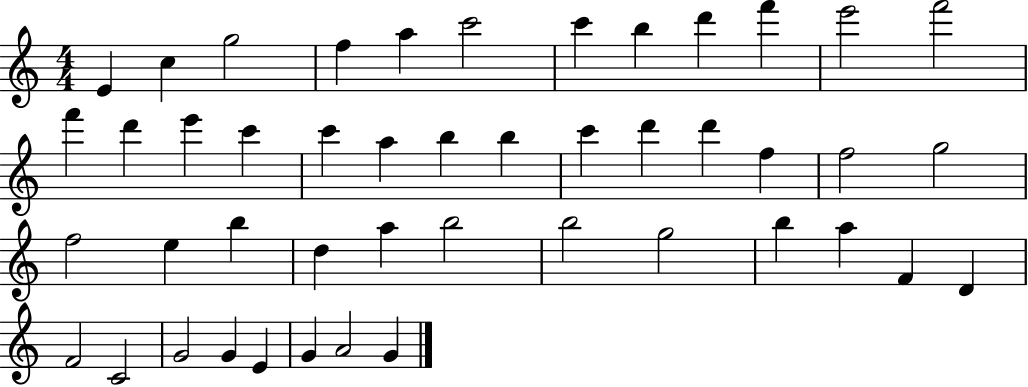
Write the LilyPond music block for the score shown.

{
  \clef treble
  \numericTimeSignature
  \time 4/4
  \key c \major
  e'4 c''4 g''2 | f''4 a''4 c'''2 | c'''4 b''4 d'''4 f'''4 | e'''2 f'''2 | \break f'''4 d'''4 e'''4 c'''4 | c'''4 a''4 b''4 b''4 | c'''4 d'''4 d'''4 f''4 | f''2 g''2 | \break f''2 e''4 b''4 | d''4 a''4 b''2 | b''2 g''2 | b''4 a''4 f'4 d'4 | \break f'2 c'2 | g'2 g'4 e'4 | g'4 a'2 g'4 | \bar "|."
}